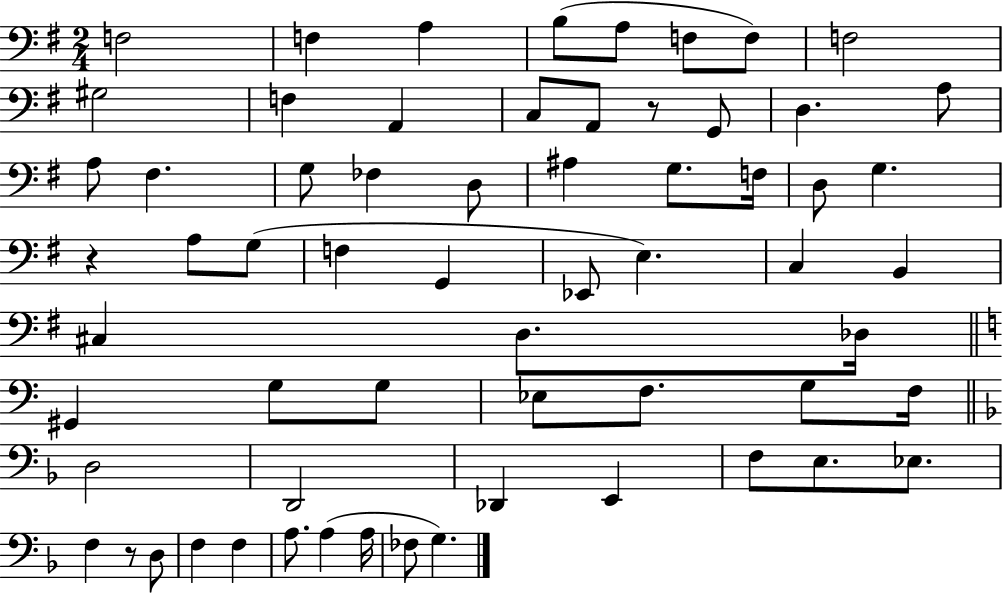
{
  \clef bass
  \numericTimeSignature
  \time 2/4
  \key g \major
  f2 | f4 a4 | b8( a8 f8 f8) | f2 | \break gis2 | f4 a,4 | c8 a,8 r8 g,8 | d4. a8 | \break a8 fis4. | g8 fes4 d8 | ais4 g8. f16 | d8 g4. | \break r4 a8 g8( | f4 g,4 | ees,8 e4.) | c4 b,4 | \break cis4 d8. des16 | \bar "||" \break \key a \minor gis,4 g8 g8 | ees8 f8. g8 f16 | \bar "||" \break \key f \major d2 | d,2 | des,4 e,4 | f8 e8. ees8. | \break f4 r8 d8 | f4 f4 | a8. a4( a16 | fes8 g4.) | \break \bar "|."
}